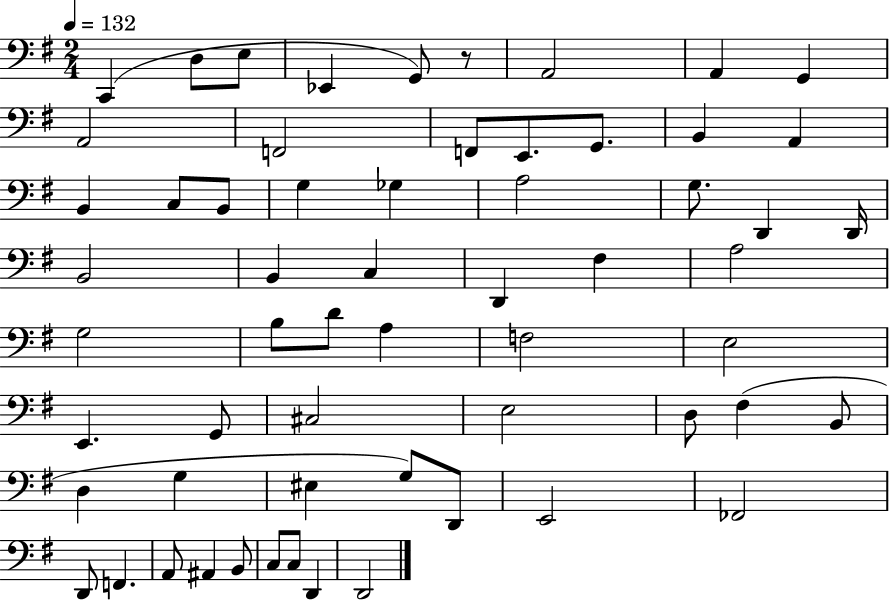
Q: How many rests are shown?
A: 1